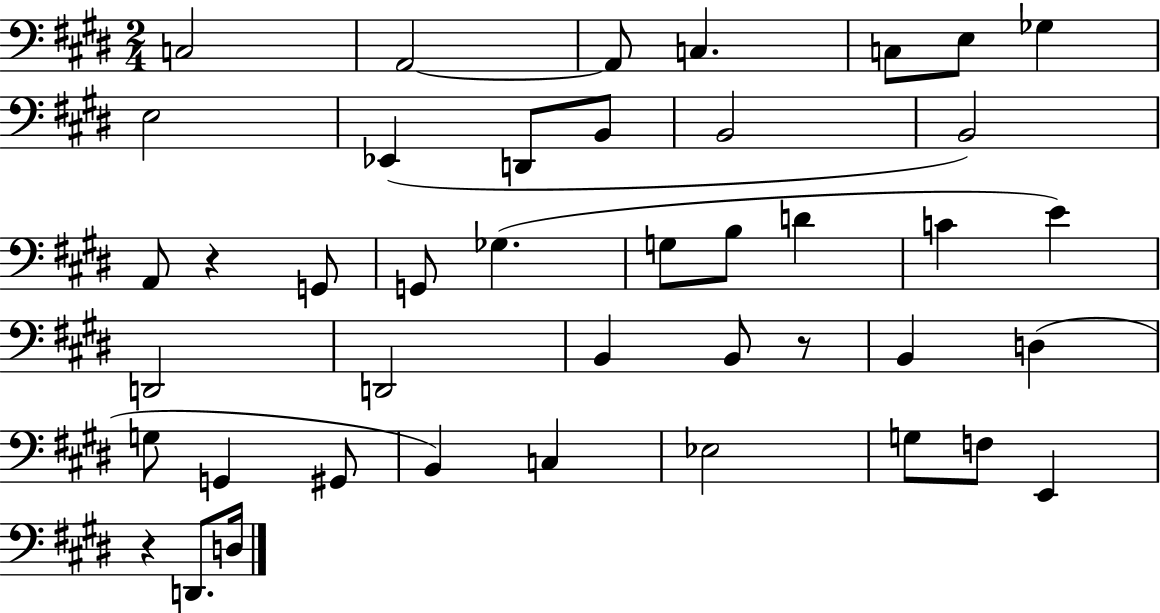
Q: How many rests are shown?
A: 3